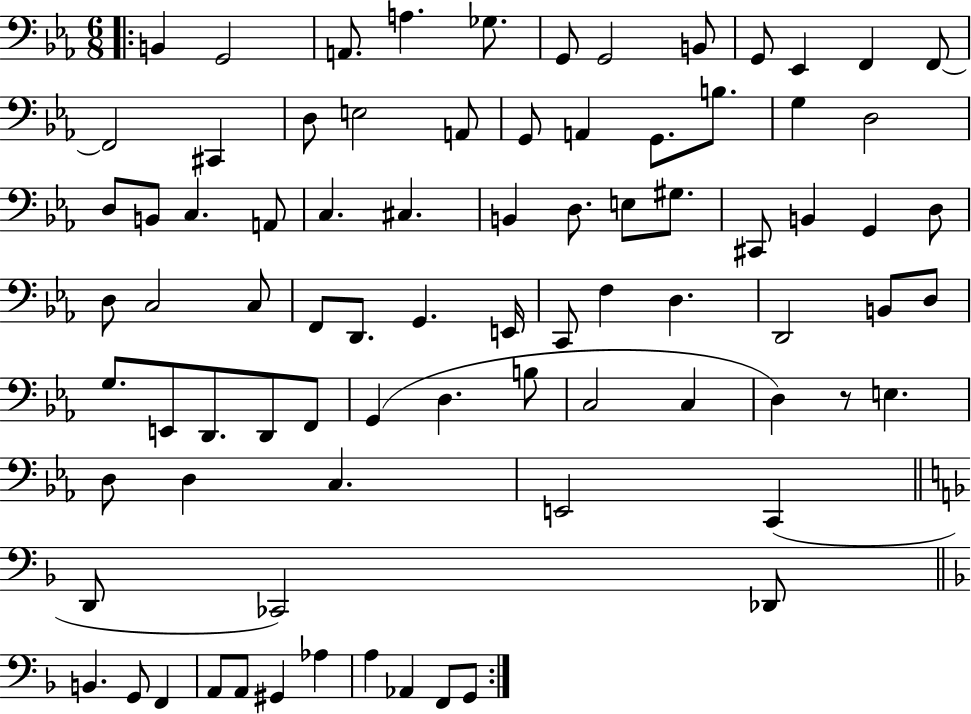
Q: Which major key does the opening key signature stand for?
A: Eb major